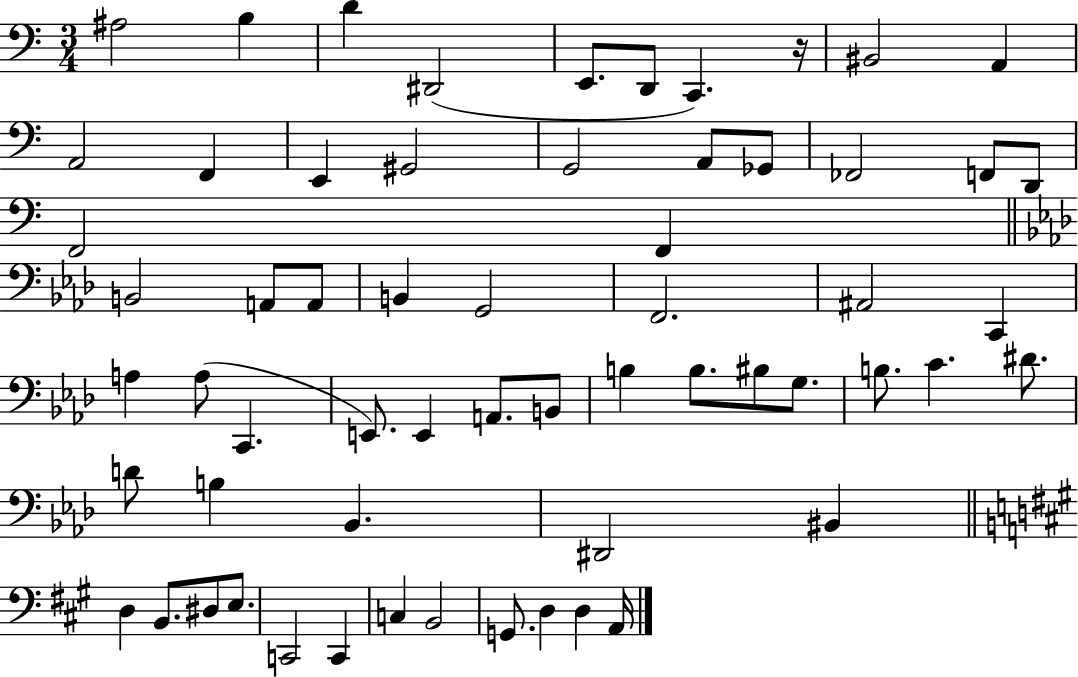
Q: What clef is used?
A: bass